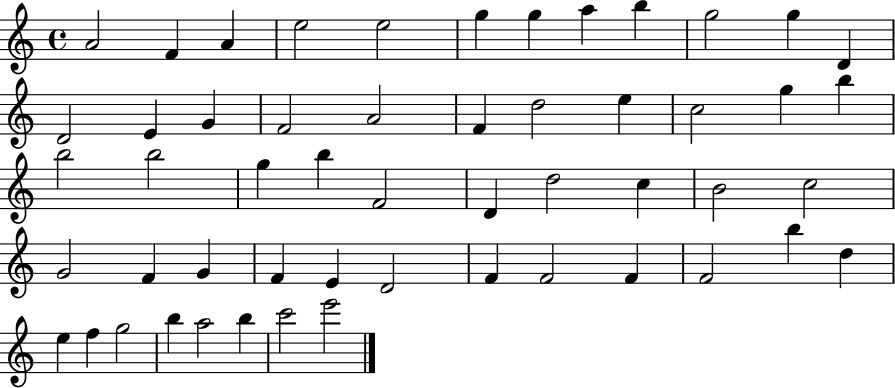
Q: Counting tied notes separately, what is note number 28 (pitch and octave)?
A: F4